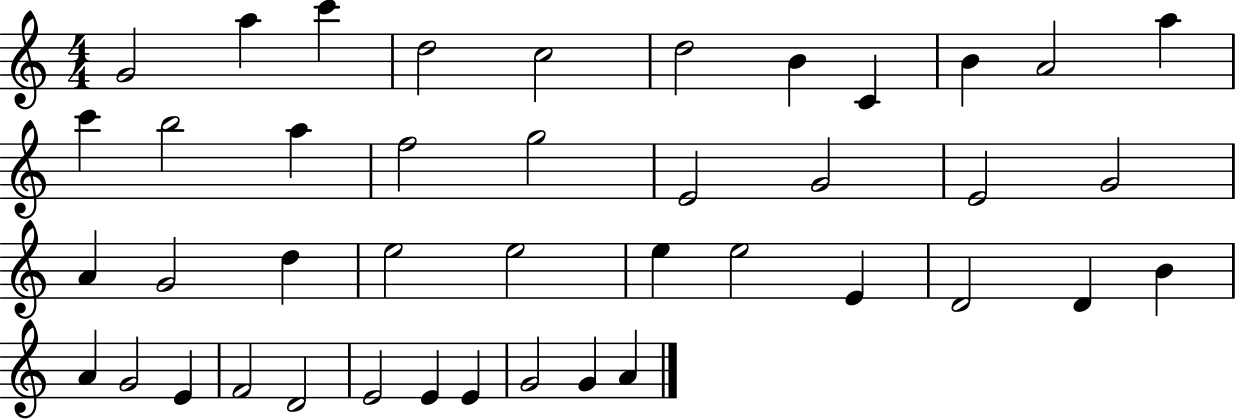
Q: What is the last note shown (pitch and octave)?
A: A4